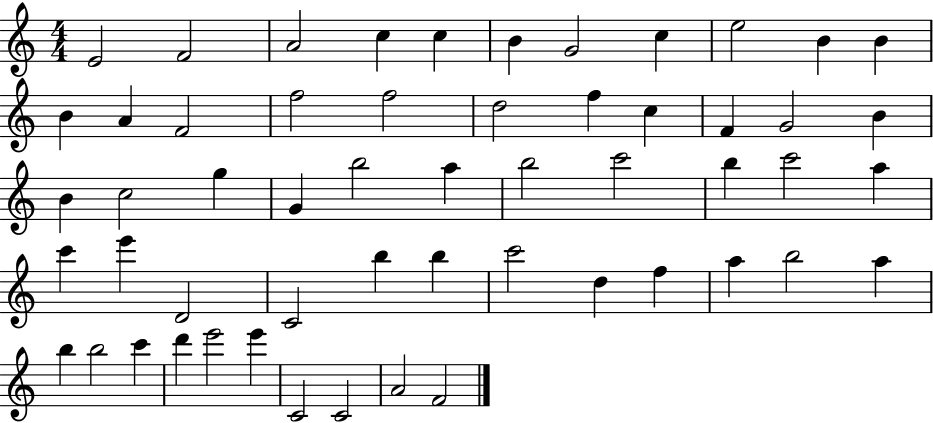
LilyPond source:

{
  \clef treble
  \numericTimeSignature
  \time 4/4
  \key c \major
  e'2 f'2 | a'2 c''4 c''4 | b'4 g'2 c''4 | e''2 b'4 b'4 | \break b'4 a'4 f'2 | f''2 f''2 | d''2 f''4 c''4 | f'4 g'2 b'4 | \break b'4 c''2 g''4 | g'4 b''2 a''4 | b''2 c'''2 | b''4 c'''2 a''4 | \break c'''4 e'''4 d'2 | c'2 b''4 b''4 | c'''2 d''4 f''4 | a''4 b''2 a''4 | \break b''4 b''2 c'''4 | d'''4 e'''2 e'''4 | c'2 c'2 | a'2 f'2 | \break \bar "|."
}